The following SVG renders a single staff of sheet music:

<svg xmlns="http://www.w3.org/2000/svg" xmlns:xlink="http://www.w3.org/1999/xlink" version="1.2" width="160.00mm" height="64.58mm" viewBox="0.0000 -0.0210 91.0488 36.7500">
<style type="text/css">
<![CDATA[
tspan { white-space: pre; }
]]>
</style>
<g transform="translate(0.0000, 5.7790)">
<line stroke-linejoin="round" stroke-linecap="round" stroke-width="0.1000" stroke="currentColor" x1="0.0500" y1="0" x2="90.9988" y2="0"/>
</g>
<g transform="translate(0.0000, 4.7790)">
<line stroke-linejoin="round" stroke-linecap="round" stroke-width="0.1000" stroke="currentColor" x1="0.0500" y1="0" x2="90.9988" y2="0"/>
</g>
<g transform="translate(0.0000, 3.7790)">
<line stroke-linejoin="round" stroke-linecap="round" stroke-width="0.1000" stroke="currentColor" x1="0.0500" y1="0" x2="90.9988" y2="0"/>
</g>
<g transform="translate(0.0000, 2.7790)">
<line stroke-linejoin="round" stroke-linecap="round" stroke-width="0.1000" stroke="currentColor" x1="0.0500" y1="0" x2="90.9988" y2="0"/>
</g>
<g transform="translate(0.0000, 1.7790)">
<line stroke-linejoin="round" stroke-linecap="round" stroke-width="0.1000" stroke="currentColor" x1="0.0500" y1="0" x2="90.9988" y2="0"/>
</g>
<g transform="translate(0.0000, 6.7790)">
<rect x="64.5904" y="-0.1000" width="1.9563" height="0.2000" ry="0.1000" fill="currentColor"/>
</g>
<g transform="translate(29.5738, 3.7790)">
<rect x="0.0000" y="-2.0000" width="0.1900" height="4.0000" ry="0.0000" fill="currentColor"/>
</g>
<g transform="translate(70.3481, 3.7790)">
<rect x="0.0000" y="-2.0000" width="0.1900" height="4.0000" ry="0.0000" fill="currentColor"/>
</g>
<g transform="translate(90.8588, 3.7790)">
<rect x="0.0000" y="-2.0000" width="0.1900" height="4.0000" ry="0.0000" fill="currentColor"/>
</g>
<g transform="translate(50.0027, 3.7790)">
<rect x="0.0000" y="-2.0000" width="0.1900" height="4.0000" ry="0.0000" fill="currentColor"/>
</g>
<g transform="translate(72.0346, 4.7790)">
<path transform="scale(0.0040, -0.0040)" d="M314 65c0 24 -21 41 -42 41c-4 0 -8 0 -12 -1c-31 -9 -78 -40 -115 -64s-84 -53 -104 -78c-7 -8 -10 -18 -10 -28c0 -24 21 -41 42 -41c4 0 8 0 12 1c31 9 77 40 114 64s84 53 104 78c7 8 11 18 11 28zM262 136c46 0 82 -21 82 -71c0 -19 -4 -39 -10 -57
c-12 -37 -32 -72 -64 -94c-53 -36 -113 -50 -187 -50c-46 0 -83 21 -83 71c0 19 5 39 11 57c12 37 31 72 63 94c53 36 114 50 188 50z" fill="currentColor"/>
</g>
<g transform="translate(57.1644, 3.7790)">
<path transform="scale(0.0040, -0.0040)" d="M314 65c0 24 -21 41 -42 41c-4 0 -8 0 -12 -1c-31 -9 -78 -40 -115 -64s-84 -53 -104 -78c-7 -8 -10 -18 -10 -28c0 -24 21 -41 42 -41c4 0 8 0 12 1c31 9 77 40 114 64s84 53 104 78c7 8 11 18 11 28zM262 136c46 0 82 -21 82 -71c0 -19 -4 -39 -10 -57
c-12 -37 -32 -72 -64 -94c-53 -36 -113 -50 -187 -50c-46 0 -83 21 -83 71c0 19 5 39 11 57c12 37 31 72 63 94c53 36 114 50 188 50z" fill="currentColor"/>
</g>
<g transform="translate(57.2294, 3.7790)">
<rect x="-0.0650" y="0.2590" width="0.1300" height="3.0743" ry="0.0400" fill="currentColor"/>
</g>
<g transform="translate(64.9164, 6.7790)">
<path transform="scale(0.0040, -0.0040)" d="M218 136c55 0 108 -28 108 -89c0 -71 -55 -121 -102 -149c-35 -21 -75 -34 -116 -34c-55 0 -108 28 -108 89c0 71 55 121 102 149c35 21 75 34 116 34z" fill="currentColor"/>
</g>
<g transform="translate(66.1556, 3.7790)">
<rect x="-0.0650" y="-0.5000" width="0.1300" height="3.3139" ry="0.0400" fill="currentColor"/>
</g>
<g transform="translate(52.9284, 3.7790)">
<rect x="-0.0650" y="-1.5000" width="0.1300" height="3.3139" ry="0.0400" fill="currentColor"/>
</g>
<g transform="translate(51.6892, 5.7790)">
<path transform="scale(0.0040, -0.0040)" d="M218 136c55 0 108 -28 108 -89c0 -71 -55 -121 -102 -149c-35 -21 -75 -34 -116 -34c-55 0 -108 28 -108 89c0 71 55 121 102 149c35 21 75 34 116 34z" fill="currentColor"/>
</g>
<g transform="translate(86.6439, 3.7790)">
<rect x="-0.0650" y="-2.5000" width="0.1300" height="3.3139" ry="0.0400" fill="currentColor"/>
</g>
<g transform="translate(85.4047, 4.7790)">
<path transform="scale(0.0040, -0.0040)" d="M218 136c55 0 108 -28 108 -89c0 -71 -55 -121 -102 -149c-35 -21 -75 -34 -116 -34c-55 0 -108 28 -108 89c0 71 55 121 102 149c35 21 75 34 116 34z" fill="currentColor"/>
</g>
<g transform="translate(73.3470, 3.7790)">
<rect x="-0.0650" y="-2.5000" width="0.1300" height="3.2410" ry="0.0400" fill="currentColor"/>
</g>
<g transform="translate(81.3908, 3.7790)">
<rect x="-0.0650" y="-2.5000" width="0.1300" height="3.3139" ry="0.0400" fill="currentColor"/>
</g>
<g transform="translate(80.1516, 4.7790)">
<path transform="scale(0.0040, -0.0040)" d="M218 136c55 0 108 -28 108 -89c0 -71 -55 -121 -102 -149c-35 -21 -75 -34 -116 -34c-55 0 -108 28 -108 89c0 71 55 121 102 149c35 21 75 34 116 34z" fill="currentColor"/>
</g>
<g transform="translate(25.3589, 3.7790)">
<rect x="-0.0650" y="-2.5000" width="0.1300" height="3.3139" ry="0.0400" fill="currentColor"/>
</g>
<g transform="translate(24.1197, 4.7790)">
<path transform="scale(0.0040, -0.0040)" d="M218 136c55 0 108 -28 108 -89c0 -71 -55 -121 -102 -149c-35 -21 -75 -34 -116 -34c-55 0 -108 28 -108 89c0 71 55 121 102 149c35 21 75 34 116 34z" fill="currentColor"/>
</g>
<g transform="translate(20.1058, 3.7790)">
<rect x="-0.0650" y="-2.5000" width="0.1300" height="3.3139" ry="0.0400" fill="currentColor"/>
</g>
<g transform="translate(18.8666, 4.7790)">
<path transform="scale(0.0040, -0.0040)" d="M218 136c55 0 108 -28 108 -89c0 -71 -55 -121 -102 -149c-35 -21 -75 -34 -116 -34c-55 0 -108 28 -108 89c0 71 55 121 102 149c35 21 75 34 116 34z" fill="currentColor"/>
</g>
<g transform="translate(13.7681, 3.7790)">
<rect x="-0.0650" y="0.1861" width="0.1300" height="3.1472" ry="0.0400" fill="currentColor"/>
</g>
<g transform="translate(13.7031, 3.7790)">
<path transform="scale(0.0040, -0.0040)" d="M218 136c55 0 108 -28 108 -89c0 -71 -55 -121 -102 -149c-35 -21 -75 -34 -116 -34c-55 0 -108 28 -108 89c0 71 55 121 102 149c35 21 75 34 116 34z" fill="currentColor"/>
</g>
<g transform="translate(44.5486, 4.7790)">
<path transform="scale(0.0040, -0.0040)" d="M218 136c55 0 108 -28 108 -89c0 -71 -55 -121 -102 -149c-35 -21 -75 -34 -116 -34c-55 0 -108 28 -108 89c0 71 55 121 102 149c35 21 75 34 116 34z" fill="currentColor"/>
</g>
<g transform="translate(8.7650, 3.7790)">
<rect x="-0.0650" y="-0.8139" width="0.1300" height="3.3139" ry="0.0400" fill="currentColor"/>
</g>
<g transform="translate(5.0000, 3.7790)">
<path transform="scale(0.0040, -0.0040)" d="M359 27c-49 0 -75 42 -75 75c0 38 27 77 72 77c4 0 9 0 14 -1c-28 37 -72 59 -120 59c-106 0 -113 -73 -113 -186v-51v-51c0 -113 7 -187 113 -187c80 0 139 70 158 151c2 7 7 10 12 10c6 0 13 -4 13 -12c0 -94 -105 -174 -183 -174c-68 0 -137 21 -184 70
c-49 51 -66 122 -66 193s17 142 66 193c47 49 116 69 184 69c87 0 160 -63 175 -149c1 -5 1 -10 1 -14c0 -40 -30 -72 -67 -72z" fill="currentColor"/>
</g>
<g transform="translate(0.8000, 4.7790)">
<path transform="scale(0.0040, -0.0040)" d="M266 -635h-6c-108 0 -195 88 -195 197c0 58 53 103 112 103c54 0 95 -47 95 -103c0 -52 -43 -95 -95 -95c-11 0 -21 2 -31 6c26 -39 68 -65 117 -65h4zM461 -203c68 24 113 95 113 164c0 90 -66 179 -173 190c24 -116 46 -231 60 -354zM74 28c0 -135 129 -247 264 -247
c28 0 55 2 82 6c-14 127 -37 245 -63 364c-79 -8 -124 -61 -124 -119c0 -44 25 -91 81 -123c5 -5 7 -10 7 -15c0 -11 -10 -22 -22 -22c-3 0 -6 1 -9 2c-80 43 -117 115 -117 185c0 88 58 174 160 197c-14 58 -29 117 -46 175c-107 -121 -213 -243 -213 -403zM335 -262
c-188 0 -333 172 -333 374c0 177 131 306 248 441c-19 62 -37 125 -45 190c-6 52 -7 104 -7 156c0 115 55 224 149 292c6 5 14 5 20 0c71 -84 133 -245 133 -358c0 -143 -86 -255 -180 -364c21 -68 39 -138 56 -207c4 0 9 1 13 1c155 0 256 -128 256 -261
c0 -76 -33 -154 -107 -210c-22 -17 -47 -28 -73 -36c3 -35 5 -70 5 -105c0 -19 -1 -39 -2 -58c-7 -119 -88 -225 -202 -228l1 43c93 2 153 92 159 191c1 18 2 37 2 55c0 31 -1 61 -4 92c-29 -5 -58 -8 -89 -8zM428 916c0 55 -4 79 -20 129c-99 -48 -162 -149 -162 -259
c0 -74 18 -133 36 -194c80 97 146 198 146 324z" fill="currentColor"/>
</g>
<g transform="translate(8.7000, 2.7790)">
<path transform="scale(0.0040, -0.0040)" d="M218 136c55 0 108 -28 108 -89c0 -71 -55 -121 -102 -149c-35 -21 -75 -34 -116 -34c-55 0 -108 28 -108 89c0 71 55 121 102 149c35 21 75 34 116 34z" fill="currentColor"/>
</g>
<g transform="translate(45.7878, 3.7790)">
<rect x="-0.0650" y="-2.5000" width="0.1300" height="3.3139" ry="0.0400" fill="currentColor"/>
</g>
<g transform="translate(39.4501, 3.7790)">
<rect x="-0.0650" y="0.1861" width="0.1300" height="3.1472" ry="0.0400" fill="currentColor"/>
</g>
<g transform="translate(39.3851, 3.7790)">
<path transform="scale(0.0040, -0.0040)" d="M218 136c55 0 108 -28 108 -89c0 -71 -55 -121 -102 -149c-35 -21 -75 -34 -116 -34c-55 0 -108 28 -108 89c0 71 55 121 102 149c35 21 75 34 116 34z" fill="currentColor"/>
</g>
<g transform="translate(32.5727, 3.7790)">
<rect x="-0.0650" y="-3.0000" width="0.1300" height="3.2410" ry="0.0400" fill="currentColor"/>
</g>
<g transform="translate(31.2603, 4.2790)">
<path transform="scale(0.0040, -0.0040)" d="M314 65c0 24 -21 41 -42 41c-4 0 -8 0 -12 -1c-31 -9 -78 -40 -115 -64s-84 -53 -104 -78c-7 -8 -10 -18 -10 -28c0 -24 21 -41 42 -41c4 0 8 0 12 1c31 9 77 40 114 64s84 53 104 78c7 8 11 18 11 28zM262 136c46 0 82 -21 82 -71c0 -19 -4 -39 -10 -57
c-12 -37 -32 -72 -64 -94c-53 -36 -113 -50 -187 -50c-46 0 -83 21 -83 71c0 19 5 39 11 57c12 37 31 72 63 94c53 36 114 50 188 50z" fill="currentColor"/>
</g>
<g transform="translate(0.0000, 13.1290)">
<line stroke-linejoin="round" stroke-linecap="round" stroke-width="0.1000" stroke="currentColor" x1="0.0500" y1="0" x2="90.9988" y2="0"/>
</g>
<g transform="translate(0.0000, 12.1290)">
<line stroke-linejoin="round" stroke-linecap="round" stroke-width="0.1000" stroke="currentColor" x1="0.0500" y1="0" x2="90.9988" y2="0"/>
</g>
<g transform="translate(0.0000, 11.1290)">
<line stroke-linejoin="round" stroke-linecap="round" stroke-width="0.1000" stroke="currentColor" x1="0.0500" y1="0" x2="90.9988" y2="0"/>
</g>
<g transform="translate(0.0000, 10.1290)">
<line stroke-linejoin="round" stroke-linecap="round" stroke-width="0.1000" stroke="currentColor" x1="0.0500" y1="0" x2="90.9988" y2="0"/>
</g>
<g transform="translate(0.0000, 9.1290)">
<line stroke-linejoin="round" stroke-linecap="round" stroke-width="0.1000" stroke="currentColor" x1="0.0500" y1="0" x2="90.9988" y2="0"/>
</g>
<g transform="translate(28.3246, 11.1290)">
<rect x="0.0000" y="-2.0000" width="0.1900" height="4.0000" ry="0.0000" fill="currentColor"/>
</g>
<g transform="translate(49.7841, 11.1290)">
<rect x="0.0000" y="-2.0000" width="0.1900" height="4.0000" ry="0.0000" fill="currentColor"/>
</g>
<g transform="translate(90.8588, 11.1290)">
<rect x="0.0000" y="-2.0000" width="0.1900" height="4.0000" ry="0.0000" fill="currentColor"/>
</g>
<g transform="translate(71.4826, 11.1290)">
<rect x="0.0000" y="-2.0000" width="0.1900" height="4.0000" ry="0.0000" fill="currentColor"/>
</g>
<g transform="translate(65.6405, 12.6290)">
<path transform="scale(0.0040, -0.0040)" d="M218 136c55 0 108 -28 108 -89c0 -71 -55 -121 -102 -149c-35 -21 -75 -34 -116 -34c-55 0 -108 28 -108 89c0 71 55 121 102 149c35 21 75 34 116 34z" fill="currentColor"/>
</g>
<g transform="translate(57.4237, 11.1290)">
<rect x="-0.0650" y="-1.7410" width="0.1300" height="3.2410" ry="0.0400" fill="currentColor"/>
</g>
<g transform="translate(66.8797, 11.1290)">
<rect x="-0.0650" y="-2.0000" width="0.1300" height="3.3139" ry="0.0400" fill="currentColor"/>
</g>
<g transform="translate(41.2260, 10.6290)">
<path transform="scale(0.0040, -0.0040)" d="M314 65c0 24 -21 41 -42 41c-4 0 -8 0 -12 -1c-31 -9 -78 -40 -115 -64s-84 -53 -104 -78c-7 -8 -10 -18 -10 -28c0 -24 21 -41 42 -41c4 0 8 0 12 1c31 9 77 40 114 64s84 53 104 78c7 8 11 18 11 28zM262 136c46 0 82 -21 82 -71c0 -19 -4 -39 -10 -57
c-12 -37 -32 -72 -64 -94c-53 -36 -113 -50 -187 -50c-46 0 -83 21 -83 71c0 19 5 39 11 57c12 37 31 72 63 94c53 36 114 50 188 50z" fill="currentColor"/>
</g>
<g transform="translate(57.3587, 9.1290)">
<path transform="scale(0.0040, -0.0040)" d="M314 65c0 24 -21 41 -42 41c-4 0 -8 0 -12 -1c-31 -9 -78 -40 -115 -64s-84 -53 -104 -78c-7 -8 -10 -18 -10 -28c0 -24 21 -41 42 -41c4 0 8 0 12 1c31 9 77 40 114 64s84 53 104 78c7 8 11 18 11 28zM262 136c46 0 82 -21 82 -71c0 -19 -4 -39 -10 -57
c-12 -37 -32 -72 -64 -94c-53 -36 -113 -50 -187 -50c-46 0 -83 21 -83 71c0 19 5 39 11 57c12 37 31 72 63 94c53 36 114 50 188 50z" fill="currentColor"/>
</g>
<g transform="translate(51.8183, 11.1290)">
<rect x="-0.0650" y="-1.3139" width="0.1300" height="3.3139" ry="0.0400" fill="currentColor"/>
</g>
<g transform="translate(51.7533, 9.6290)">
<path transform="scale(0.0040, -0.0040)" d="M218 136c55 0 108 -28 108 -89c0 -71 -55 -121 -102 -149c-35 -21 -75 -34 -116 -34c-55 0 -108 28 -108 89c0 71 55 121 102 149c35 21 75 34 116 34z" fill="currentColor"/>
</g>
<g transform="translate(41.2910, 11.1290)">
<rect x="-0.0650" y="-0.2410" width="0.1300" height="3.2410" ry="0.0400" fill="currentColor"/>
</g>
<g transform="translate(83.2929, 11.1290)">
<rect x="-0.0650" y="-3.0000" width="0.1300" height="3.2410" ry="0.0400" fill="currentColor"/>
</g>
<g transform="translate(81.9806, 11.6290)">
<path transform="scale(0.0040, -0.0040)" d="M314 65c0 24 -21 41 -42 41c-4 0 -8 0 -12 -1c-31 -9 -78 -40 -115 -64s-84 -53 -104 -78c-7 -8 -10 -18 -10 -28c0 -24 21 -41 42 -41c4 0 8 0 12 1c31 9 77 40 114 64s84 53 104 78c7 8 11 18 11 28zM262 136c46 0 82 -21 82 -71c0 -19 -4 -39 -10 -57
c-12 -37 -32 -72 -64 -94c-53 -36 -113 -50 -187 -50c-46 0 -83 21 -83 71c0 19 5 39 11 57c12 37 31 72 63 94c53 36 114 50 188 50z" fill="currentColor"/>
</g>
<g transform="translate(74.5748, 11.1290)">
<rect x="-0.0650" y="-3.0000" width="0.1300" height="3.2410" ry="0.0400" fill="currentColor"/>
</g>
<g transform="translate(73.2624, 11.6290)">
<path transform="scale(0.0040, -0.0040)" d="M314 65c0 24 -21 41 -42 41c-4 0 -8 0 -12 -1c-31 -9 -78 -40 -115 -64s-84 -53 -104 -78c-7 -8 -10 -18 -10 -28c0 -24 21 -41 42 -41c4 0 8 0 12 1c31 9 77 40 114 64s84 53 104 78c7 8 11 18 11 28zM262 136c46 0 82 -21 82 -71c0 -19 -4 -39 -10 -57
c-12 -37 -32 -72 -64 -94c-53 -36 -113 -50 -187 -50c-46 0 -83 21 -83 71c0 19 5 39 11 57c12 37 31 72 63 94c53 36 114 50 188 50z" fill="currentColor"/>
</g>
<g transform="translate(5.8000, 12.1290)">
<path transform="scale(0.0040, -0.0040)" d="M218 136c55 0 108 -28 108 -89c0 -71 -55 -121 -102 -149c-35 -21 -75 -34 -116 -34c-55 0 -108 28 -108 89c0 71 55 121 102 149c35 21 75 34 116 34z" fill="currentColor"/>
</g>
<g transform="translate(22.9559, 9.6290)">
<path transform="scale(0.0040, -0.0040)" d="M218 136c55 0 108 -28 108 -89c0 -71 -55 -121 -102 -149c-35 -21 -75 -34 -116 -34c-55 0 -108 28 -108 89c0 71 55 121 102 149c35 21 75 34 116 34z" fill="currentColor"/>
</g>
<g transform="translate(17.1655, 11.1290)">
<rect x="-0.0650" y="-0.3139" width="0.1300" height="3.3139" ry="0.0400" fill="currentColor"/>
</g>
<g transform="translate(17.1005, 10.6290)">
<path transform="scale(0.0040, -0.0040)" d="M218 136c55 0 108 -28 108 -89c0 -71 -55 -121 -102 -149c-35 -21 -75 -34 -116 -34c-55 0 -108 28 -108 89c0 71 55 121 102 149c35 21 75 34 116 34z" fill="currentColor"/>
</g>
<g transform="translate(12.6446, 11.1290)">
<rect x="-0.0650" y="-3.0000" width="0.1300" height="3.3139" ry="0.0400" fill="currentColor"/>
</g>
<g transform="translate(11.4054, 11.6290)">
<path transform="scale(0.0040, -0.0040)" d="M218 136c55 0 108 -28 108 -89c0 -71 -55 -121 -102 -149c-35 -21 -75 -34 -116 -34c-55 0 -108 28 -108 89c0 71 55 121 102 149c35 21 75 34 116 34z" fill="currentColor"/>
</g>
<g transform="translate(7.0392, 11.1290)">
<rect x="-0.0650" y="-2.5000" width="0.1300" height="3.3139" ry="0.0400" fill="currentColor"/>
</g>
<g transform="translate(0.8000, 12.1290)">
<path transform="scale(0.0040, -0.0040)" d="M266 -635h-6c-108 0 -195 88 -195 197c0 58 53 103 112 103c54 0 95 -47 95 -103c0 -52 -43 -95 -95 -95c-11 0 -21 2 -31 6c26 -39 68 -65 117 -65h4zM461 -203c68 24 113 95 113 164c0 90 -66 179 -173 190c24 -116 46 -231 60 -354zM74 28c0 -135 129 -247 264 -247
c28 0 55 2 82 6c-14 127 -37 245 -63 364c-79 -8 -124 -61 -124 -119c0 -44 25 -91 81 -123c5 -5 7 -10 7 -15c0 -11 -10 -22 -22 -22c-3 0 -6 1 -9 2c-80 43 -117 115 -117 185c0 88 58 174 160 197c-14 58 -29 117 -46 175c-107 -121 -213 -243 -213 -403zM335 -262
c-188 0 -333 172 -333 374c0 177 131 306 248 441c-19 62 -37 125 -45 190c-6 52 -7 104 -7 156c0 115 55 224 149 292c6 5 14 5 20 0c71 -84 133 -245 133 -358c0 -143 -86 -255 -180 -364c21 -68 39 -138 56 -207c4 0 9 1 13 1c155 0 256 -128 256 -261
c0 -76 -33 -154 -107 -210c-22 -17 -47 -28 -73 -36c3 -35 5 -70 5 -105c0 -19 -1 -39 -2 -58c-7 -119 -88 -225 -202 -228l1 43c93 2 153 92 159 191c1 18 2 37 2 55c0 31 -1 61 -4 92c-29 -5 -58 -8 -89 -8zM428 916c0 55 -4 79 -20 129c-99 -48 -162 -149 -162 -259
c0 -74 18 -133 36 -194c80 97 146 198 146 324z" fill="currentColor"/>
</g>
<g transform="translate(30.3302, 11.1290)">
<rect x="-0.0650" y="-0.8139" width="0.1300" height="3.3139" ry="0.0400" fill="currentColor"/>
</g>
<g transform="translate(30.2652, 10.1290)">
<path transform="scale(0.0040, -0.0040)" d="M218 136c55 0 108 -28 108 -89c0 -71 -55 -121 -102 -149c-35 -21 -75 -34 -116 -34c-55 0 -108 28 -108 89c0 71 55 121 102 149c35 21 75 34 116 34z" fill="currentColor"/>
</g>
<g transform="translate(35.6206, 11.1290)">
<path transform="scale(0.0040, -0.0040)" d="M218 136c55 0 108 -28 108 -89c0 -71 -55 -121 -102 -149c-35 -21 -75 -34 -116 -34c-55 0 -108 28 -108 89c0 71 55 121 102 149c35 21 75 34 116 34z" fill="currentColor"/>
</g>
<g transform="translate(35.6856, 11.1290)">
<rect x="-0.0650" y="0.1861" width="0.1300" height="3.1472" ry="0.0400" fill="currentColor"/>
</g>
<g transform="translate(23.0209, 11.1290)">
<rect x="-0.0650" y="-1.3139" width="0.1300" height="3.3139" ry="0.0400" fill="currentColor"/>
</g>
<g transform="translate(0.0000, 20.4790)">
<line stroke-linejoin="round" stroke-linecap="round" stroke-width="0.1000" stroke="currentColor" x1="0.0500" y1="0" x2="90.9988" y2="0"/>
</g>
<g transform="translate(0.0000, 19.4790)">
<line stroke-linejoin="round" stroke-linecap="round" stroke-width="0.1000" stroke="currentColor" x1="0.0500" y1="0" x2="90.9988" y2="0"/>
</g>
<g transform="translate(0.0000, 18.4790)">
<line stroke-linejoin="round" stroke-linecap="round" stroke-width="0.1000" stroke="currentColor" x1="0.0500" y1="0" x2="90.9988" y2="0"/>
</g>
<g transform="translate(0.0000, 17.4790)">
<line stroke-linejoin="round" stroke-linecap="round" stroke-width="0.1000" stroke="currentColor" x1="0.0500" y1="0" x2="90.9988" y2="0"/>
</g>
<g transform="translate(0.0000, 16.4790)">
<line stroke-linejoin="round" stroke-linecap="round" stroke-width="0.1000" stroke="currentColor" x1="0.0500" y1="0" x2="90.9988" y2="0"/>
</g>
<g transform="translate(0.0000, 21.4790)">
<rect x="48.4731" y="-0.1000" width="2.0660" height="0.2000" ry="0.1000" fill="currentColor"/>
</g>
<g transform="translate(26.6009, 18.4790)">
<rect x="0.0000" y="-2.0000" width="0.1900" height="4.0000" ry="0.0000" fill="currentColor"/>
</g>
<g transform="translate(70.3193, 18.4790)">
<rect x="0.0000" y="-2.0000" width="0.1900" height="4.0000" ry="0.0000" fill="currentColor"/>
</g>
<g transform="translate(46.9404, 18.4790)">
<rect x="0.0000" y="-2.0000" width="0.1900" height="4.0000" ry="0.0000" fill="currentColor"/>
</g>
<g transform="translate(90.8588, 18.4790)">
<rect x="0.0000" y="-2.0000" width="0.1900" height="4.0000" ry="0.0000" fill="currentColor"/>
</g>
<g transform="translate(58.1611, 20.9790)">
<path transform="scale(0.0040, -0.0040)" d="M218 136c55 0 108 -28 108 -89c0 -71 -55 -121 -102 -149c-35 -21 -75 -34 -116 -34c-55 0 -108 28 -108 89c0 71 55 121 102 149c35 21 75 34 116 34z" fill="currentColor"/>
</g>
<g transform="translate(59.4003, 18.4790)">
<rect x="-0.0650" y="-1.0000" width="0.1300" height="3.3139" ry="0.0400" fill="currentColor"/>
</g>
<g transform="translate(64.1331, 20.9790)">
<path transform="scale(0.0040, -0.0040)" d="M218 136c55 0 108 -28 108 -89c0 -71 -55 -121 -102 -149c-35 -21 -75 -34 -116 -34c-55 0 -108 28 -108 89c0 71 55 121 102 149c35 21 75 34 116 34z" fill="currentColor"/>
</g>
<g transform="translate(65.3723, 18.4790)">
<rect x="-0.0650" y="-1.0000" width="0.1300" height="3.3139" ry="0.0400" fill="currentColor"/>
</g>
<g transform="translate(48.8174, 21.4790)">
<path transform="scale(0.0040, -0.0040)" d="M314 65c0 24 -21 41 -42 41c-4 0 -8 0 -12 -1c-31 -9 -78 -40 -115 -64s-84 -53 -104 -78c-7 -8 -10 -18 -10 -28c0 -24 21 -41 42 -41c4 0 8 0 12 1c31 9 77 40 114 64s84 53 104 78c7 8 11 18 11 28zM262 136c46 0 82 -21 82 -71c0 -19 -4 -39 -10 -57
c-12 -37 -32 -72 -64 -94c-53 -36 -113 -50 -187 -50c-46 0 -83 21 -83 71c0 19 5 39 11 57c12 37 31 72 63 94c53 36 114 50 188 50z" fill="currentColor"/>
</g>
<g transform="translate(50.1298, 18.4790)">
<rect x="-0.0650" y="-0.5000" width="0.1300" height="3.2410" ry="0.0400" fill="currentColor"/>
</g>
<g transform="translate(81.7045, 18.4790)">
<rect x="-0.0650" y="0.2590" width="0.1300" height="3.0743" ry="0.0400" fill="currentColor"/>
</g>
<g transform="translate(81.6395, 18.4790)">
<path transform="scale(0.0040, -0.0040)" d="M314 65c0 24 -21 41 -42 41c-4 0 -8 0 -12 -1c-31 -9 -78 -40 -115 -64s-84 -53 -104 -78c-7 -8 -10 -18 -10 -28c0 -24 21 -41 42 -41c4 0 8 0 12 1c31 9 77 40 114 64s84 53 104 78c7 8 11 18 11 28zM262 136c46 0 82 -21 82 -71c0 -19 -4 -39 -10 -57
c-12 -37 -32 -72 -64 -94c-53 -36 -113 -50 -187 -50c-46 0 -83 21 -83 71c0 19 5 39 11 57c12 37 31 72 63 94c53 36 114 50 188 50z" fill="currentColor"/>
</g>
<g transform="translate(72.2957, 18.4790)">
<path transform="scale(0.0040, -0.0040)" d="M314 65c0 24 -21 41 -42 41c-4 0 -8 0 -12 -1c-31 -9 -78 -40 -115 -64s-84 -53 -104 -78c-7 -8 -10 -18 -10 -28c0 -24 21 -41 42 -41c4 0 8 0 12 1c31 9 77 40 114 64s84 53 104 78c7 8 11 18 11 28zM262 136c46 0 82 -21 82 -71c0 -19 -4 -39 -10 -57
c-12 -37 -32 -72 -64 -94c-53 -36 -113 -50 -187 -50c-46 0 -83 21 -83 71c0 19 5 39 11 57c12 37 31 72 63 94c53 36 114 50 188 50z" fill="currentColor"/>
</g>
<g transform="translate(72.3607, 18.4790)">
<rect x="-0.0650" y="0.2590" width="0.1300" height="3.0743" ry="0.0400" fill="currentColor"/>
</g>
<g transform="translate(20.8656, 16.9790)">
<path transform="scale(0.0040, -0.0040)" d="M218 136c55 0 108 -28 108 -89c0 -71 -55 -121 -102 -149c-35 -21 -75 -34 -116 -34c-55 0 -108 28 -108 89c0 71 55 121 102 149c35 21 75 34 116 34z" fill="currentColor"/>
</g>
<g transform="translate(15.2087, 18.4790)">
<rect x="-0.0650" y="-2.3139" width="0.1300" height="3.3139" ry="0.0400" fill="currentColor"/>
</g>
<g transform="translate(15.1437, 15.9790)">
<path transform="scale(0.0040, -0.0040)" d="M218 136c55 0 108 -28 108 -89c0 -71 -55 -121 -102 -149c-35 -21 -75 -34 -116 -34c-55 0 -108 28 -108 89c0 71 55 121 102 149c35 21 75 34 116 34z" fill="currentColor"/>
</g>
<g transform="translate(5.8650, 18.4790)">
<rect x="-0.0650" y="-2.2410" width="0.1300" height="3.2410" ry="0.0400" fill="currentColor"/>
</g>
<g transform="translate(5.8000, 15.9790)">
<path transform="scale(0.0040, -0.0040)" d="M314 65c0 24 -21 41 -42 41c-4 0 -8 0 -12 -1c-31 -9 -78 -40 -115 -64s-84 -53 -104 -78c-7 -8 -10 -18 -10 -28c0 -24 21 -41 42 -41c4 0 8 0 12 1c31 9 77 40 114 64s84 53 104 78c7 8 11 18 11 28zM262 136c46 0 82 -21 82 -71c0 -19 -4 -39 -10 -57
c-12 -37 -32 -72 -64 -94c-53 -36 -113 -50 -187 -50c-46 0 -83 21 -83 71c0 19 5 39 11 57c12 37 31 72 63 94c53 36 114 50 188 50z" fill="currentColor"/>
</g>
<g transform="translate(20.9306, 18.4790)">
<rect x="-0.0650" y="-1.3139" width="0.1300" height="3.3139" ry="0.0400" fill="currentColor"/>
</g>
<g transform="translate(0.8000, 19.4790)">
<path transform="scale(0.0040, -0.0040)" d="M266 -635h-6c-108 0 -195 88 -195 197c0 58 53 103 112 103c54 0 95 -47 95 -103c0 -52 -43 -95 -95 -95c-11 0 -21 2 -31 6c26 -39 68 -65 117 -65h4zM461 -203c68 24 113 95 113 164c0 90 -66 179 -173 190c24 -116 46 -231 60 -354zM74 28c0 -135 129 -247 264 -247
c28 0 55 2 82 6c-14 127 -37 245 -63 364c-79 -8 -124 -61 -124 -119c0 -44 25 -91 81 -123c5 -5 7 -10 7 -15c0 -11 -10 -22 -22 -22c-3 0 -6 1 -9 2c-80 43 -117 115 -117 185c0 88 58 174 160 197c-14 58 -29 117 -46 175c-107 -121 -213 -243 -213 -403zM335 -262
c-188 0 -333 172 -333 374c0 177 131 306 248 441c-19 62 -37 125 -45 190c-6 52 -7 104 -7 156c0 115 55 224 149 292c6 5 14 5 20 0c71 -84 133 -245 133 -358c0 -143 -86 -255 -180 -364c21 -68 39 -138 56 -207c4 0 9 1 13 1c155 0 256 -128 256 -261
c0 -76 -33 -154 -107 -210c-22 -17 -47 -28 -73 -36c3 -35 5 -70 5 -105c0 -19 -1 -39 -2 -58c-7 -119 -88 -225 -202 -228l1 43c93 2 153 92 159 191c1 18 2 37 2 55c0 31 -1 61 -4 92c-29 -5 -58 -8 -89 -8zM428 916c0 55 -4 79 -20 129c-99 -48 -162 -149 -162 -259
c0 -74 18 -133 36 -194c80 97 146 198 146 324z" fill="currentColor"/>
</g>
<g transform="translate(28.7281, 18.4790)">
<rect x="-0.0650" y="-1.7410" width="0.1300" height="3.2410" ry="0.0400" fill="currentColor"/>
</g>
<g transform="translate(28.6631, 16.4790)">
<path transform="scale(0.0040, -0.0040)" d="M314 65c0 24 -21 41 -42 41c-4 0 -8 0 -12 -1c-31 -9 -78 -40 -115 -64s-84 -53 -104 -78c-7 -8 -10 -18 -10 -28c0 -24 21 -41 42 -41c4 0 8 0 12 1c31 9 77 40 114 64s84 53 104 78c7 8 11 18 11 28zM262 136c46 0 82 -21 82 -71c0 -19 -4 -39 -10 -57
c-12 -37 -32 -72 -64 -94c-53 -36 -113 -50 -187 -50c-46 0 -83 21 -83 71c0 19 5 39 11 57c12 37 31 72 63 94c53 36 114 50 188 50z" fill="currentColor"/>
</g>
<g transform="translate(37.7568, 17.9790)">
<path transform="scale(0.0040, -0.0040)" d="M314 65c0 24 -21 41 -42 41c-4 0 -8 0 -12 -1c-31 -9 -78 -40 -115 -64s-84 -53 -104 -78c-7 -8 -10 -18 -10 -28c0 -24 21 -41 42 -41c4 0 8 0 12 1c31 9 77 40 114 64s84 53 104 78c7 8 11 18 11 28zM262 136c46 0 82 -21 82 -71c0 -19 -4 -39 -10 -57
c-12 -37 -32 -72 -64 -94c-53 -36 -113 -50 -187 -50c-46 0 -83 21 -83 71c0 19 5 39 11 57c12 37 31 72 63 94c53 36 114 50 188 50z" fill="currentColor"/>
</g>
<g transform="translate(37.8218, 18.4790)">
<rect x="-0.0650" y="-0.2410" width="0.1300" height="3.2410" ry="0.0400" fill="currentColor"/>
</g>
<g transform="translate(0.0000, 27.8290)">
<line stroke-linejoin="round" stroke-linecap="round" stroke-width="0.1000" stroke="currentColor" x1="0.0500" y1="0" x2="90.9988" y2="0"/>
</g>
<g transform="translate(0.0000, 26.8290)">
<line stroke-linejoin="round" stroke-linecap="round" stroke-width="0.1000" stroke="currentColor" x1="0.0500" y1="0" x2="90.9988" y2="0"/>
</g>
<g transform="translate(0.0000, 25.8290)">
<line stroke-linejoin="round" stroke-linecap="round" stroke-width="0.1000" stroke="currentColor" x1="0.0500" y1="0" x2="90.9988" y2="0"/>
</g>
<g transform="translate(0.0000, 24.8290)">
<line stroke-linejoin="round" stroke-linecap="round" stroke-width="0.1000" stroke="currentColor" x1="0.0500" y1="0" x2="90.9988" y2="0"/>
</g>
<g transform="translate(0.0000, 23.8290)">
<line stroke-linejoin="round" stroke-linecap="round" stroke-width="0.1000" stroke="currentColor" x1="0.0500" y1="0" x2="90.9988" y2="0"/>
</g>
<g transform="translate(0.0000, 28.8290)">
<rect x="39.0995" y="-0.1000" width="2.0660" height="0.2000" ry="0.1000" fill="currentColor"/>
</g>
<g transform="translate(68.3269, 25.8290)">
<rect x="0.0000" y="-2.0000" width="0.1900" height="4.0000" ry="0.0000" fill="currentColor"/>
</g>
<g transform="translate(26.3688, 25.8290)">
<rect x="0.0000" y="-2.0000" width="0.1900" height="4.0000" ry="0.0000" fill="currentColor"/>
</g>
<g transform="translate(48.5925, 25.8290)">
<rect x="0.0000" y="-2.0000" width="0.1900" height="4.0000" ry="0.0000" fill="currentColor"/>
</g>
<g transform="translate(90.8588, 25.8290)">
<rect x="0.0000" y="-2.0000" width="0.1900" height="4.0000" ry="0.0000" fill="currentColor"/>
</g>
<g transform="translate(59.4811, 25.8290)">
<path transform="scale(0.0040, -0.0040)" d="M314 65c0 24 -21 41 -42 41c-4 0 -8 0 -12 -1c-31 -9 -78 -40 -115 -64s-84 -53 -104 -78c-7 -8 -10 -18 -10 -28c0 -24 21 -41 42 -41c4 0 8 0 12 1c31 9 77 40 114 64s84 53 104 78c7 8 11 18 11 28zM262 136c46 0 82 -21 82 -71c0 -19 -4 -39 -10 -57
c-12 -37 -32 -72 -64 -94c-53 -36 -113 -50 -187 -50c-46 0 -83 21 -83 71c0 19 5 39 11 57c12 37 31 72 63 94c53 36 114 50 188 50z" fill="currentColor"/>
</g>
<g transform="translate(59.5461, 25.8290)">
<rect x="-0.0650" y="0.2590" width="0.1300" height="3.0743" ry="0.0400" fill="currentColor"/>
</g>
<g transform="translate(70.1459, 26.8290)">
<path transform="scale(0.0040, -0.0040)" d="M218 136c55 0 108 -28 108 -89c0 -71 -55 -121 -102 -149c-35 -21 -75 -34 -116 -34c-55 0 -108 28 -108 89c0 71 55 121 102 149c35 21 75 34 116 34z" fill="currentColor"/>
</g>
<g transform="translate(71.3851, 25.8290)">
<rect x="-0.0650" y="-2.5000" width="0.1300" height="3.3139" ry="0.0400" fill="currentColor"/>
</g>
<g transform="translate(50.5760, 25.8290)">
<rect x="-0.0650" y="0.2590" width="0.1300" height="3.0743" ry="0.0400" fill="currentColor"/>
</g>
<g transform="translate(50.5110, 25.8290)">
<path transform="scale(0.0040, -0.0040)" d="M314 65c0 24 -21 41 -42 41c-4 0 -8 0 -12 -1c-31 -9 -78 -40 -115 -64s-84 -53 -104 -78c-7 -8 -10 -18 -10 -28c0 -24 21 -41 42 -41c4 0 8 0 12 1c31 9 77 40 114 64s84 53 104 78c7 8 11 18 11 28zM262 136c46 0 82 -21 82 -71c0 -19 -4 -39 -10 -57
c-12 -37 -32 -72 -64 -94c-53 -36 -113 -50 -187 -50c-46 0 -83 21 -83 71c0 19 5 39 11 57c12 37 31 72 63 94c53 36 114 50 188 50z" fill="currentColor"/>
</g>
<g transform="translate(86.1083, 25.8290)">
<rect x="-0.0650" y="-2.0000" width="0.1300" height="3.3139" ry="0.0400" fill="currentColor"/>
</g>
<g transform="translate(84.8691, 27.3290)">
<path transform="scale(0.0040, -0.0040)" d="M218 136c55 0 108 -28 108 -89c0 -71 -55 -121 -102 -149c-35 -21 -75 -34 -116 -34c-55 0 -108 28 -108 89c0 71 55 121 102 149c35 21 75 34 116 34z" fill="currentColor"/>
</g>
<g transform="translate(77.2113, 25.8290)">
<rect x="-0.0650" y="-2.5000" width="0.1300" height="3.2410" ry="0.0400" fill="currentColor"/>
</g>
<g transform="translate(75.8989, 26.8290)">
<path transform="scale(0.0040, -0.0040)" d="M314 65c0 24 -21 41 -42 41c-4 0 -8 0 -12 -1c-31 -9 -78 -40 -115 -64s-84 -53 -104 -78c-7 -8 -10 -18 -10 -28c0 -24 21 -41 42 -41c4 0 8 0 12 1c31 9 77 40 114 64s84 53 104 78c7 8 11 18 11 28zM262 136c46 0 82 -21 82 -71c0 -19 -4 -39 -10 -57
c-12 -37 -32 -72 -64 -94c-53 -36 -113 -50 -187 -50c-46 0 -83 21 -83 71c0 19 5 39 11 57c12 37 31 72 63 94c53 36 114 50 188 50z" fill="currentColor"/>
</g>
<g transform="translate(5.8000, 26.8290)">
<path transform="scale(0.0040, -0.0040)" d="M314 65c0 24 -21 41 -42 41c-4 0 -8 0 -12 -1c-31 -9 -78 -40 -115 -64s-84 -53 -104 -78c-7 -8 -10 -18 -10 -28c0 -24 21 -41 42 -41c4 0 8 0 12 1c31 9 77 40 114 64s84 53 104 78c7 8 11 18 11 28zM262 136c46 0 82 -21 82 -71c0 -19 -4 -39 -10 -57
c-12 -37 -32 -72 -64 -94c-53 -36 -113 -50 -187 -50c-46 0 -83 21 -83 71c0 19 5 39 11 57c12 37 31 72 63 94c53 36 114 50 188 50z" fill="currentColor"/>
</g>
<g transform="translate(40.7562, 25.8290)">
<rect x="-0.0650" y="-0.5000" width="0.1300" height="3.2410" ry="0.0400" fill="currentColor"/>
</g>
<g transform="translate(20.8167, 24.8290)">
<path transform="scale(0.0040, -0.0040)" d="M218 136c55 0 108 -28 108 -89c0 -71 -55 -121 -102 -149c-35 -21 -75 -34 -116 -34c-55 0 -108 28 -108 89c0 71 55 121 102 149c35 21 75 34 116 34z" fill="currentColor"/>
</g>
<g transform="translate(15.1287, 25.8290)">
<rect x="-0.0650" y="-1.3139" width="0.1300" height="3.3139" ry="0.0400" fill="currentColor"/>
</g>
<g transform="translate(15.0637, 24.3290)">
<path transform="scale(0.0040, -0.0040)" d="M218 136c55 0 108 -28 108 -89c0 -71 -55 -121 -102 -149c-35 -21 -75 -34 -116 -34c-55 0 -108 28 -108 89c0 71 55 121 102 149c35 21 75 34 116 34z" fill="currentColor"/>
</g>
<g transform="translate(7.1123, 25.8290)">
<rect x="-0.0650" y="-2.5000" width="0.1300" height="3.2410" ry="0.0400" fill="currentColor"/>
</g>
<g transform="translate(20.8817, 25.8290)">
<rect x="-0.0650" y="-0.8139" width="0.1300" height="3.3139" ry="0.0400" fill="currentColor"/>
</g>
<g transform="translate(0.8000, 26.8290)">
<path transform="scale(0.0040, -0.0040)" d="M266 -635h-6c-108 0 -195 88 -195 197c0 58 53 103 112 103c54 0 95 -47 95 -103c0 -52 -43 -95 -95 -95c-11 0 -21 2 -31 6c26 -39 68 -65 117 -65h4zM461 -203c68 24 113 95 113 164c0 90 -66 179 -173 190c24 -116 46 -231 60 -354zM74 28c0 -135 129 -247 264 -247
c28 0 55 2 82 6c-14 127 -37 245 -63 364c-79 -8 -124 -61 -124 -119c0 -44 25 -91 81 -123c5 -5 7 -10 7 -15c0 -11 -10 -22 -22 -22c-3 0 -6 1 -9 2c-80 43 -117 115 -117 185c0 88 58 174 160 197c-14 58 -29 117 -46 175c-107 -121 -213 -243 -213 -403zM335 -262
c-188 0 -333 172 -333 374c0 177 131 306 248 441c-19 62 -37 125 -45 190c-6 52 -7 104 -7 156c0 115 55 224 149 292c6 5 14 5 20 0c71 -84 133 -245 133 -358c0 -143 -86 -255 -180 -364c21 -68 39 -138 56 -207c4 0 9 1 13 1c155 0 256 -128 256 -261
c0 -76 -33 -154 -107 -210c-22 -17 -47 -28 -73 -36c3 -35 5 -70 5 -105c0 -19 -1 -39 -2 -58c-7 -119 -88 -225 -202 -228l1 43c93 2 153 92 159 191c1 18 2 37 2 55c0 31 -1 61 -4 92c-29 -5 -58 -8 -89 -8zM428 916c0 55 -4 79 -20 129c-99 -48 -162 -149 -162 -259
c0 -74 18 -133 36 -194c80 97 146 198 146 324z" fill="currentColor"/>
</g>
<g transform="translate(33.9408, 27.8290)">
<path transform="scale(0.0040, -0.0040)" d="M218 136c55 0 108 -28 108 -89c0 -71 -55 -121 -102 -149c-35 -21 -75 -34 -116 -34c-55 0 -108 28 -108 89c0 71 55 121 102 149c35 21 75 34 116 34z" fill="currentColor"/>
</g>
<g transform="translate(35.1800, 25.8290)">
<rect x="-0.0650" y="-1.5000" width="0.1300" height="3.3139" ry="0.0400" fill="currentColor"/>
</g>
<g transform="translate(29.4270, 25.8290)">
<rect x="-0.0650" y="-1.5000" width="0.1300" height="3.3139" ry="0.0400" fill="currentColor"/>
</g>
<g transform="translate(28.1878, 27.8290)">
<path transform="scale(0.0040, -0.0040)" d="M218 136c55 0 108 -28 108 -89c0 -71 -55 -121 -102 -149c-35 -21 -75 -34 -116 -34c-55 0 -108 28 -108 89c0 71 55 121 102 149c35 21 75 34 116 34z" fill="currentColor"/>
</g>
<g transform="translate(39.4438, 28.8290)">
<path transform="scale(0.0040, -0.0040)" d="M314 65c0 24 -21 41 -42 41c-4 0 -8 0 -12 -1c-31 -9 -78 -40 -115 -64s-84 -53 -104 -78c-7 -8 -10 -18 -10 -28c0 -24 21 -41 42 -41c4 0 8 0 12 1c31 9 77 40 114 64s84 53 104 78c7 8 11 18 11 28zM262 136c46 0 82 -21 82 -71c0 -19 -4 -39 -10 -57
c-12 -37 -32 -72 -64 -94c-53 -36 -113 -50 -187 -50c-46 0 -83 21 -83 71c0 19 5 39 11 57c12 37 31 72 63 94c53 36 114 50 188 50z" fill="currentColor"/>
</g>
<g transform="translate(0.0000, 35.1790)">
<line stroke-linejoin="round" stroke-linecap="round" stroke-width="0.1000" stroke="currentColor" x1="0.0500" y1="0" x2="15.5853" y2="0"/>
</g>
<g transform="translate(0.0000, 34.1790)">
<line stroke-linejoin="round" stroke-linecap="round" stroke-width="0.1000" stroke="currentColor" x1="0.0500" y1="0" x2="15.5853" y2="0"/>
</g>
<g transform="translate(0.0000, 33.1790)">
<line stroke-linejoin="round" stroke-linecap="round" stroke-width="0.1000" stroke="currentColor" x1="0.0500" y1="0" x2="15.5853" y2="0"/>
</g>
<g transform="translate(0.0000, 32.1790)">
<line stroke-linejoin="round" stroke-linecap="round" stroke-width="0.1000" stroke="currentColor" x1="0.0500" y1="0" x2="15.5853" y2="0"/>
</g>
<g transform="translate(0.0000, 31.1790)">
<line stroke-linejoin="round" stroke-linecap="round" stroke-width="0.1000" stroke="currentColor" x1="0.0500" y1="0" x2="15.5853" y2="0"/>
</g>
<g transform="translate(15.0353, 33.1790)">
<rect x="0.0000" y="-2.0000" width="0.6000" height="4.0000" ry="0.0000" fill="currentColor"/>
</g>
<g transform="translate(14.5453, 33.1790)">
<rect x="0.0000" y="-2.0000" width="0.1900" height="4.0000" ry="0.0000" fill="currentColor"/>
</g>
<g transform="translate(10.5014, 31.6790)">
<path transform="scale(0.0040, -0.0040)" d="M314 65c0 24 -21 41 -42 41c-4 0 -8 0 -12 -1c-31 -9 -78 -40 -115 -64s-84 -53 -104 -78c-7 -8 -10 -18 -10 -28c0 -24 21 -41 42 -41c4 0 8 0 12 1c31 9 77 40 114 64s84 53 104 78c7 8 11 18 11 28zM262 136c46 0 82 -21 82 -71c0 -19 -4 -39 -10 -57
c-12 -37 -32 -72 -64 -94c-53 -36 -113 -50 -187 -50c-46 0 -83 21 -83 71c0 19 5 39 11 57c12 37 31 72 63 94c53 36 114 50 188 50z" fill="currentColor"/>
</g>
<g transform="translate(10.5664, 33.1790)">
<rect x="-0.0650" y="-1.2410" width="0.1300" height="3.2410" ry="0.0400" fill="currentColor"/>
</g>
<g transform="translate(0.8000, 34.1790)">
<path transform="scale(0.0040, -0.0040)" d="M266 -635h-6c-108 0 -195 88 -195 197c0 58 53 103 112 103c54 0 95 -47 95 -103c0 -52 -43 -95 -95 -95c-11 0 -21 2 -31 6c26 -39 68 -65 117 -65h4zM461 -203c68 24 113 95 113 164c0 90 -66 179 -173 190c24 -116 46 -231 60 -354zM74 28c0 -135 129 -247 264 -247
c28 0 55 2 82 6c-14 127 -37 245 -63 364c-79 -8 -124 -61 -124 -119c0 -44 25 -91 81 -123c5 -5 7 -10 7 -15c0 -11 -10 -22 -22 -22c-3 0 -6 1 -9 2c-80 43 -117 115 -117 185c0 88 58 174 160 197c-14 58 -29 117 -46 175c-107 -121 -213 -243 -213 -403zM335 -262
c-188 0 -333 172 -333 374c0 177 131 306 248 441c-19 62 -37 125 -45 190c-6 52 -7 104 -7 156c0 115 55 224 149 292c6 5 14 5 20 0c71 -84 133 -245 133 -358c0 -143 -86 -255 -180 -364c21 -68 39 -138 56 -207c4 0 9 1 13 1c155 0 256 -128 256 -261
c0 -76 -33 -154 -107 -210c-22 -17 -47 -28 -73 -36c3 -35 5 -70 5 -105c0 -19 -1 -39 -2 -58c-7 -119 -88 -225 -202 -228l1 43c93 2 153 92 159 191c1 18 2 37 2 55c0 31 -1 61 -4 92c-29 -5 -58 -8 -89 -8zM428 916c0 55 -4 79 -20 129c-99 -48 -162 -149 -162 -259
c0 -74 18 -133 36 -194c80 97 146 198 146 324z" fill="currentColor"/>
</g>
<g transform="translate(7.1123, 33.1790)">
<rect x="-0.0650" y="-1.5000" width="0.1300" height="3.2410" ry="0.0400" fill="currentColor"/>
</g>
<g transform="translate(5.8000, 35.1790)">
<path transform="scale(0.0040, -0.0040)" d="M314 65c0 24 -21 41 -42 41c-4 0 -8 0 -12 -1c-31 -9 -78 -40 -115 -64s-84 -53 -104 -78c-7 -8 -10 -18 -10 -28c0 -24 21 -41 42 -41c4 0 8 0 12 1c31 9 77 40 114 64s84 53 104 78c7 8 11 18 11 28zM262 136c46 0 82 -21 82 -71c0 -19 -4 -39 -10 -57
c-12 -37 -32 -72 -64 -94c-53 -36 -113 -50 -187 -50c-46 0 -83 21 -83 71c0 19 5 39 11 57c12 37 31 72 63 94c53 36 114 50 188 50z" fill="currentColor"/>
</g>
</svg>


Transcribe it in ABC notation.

X:1
T:
M:C
L:1/8
K:C
d2 B2 G2 G2 | A4 B2 G2 | E2 B4 C2 | G4 G2 G2 |
G2 A2 c2 e2 | d2 B2 c4 | e2 f4 F2 | A4 A4 |
g4 g2 e2 | f4 c4 | C4 D2 D2 | B4 B4 |
G4 e2 d2 | E2 E2 C4 | B4 B4 | G2 G4 F2 |
E4 e4 |]